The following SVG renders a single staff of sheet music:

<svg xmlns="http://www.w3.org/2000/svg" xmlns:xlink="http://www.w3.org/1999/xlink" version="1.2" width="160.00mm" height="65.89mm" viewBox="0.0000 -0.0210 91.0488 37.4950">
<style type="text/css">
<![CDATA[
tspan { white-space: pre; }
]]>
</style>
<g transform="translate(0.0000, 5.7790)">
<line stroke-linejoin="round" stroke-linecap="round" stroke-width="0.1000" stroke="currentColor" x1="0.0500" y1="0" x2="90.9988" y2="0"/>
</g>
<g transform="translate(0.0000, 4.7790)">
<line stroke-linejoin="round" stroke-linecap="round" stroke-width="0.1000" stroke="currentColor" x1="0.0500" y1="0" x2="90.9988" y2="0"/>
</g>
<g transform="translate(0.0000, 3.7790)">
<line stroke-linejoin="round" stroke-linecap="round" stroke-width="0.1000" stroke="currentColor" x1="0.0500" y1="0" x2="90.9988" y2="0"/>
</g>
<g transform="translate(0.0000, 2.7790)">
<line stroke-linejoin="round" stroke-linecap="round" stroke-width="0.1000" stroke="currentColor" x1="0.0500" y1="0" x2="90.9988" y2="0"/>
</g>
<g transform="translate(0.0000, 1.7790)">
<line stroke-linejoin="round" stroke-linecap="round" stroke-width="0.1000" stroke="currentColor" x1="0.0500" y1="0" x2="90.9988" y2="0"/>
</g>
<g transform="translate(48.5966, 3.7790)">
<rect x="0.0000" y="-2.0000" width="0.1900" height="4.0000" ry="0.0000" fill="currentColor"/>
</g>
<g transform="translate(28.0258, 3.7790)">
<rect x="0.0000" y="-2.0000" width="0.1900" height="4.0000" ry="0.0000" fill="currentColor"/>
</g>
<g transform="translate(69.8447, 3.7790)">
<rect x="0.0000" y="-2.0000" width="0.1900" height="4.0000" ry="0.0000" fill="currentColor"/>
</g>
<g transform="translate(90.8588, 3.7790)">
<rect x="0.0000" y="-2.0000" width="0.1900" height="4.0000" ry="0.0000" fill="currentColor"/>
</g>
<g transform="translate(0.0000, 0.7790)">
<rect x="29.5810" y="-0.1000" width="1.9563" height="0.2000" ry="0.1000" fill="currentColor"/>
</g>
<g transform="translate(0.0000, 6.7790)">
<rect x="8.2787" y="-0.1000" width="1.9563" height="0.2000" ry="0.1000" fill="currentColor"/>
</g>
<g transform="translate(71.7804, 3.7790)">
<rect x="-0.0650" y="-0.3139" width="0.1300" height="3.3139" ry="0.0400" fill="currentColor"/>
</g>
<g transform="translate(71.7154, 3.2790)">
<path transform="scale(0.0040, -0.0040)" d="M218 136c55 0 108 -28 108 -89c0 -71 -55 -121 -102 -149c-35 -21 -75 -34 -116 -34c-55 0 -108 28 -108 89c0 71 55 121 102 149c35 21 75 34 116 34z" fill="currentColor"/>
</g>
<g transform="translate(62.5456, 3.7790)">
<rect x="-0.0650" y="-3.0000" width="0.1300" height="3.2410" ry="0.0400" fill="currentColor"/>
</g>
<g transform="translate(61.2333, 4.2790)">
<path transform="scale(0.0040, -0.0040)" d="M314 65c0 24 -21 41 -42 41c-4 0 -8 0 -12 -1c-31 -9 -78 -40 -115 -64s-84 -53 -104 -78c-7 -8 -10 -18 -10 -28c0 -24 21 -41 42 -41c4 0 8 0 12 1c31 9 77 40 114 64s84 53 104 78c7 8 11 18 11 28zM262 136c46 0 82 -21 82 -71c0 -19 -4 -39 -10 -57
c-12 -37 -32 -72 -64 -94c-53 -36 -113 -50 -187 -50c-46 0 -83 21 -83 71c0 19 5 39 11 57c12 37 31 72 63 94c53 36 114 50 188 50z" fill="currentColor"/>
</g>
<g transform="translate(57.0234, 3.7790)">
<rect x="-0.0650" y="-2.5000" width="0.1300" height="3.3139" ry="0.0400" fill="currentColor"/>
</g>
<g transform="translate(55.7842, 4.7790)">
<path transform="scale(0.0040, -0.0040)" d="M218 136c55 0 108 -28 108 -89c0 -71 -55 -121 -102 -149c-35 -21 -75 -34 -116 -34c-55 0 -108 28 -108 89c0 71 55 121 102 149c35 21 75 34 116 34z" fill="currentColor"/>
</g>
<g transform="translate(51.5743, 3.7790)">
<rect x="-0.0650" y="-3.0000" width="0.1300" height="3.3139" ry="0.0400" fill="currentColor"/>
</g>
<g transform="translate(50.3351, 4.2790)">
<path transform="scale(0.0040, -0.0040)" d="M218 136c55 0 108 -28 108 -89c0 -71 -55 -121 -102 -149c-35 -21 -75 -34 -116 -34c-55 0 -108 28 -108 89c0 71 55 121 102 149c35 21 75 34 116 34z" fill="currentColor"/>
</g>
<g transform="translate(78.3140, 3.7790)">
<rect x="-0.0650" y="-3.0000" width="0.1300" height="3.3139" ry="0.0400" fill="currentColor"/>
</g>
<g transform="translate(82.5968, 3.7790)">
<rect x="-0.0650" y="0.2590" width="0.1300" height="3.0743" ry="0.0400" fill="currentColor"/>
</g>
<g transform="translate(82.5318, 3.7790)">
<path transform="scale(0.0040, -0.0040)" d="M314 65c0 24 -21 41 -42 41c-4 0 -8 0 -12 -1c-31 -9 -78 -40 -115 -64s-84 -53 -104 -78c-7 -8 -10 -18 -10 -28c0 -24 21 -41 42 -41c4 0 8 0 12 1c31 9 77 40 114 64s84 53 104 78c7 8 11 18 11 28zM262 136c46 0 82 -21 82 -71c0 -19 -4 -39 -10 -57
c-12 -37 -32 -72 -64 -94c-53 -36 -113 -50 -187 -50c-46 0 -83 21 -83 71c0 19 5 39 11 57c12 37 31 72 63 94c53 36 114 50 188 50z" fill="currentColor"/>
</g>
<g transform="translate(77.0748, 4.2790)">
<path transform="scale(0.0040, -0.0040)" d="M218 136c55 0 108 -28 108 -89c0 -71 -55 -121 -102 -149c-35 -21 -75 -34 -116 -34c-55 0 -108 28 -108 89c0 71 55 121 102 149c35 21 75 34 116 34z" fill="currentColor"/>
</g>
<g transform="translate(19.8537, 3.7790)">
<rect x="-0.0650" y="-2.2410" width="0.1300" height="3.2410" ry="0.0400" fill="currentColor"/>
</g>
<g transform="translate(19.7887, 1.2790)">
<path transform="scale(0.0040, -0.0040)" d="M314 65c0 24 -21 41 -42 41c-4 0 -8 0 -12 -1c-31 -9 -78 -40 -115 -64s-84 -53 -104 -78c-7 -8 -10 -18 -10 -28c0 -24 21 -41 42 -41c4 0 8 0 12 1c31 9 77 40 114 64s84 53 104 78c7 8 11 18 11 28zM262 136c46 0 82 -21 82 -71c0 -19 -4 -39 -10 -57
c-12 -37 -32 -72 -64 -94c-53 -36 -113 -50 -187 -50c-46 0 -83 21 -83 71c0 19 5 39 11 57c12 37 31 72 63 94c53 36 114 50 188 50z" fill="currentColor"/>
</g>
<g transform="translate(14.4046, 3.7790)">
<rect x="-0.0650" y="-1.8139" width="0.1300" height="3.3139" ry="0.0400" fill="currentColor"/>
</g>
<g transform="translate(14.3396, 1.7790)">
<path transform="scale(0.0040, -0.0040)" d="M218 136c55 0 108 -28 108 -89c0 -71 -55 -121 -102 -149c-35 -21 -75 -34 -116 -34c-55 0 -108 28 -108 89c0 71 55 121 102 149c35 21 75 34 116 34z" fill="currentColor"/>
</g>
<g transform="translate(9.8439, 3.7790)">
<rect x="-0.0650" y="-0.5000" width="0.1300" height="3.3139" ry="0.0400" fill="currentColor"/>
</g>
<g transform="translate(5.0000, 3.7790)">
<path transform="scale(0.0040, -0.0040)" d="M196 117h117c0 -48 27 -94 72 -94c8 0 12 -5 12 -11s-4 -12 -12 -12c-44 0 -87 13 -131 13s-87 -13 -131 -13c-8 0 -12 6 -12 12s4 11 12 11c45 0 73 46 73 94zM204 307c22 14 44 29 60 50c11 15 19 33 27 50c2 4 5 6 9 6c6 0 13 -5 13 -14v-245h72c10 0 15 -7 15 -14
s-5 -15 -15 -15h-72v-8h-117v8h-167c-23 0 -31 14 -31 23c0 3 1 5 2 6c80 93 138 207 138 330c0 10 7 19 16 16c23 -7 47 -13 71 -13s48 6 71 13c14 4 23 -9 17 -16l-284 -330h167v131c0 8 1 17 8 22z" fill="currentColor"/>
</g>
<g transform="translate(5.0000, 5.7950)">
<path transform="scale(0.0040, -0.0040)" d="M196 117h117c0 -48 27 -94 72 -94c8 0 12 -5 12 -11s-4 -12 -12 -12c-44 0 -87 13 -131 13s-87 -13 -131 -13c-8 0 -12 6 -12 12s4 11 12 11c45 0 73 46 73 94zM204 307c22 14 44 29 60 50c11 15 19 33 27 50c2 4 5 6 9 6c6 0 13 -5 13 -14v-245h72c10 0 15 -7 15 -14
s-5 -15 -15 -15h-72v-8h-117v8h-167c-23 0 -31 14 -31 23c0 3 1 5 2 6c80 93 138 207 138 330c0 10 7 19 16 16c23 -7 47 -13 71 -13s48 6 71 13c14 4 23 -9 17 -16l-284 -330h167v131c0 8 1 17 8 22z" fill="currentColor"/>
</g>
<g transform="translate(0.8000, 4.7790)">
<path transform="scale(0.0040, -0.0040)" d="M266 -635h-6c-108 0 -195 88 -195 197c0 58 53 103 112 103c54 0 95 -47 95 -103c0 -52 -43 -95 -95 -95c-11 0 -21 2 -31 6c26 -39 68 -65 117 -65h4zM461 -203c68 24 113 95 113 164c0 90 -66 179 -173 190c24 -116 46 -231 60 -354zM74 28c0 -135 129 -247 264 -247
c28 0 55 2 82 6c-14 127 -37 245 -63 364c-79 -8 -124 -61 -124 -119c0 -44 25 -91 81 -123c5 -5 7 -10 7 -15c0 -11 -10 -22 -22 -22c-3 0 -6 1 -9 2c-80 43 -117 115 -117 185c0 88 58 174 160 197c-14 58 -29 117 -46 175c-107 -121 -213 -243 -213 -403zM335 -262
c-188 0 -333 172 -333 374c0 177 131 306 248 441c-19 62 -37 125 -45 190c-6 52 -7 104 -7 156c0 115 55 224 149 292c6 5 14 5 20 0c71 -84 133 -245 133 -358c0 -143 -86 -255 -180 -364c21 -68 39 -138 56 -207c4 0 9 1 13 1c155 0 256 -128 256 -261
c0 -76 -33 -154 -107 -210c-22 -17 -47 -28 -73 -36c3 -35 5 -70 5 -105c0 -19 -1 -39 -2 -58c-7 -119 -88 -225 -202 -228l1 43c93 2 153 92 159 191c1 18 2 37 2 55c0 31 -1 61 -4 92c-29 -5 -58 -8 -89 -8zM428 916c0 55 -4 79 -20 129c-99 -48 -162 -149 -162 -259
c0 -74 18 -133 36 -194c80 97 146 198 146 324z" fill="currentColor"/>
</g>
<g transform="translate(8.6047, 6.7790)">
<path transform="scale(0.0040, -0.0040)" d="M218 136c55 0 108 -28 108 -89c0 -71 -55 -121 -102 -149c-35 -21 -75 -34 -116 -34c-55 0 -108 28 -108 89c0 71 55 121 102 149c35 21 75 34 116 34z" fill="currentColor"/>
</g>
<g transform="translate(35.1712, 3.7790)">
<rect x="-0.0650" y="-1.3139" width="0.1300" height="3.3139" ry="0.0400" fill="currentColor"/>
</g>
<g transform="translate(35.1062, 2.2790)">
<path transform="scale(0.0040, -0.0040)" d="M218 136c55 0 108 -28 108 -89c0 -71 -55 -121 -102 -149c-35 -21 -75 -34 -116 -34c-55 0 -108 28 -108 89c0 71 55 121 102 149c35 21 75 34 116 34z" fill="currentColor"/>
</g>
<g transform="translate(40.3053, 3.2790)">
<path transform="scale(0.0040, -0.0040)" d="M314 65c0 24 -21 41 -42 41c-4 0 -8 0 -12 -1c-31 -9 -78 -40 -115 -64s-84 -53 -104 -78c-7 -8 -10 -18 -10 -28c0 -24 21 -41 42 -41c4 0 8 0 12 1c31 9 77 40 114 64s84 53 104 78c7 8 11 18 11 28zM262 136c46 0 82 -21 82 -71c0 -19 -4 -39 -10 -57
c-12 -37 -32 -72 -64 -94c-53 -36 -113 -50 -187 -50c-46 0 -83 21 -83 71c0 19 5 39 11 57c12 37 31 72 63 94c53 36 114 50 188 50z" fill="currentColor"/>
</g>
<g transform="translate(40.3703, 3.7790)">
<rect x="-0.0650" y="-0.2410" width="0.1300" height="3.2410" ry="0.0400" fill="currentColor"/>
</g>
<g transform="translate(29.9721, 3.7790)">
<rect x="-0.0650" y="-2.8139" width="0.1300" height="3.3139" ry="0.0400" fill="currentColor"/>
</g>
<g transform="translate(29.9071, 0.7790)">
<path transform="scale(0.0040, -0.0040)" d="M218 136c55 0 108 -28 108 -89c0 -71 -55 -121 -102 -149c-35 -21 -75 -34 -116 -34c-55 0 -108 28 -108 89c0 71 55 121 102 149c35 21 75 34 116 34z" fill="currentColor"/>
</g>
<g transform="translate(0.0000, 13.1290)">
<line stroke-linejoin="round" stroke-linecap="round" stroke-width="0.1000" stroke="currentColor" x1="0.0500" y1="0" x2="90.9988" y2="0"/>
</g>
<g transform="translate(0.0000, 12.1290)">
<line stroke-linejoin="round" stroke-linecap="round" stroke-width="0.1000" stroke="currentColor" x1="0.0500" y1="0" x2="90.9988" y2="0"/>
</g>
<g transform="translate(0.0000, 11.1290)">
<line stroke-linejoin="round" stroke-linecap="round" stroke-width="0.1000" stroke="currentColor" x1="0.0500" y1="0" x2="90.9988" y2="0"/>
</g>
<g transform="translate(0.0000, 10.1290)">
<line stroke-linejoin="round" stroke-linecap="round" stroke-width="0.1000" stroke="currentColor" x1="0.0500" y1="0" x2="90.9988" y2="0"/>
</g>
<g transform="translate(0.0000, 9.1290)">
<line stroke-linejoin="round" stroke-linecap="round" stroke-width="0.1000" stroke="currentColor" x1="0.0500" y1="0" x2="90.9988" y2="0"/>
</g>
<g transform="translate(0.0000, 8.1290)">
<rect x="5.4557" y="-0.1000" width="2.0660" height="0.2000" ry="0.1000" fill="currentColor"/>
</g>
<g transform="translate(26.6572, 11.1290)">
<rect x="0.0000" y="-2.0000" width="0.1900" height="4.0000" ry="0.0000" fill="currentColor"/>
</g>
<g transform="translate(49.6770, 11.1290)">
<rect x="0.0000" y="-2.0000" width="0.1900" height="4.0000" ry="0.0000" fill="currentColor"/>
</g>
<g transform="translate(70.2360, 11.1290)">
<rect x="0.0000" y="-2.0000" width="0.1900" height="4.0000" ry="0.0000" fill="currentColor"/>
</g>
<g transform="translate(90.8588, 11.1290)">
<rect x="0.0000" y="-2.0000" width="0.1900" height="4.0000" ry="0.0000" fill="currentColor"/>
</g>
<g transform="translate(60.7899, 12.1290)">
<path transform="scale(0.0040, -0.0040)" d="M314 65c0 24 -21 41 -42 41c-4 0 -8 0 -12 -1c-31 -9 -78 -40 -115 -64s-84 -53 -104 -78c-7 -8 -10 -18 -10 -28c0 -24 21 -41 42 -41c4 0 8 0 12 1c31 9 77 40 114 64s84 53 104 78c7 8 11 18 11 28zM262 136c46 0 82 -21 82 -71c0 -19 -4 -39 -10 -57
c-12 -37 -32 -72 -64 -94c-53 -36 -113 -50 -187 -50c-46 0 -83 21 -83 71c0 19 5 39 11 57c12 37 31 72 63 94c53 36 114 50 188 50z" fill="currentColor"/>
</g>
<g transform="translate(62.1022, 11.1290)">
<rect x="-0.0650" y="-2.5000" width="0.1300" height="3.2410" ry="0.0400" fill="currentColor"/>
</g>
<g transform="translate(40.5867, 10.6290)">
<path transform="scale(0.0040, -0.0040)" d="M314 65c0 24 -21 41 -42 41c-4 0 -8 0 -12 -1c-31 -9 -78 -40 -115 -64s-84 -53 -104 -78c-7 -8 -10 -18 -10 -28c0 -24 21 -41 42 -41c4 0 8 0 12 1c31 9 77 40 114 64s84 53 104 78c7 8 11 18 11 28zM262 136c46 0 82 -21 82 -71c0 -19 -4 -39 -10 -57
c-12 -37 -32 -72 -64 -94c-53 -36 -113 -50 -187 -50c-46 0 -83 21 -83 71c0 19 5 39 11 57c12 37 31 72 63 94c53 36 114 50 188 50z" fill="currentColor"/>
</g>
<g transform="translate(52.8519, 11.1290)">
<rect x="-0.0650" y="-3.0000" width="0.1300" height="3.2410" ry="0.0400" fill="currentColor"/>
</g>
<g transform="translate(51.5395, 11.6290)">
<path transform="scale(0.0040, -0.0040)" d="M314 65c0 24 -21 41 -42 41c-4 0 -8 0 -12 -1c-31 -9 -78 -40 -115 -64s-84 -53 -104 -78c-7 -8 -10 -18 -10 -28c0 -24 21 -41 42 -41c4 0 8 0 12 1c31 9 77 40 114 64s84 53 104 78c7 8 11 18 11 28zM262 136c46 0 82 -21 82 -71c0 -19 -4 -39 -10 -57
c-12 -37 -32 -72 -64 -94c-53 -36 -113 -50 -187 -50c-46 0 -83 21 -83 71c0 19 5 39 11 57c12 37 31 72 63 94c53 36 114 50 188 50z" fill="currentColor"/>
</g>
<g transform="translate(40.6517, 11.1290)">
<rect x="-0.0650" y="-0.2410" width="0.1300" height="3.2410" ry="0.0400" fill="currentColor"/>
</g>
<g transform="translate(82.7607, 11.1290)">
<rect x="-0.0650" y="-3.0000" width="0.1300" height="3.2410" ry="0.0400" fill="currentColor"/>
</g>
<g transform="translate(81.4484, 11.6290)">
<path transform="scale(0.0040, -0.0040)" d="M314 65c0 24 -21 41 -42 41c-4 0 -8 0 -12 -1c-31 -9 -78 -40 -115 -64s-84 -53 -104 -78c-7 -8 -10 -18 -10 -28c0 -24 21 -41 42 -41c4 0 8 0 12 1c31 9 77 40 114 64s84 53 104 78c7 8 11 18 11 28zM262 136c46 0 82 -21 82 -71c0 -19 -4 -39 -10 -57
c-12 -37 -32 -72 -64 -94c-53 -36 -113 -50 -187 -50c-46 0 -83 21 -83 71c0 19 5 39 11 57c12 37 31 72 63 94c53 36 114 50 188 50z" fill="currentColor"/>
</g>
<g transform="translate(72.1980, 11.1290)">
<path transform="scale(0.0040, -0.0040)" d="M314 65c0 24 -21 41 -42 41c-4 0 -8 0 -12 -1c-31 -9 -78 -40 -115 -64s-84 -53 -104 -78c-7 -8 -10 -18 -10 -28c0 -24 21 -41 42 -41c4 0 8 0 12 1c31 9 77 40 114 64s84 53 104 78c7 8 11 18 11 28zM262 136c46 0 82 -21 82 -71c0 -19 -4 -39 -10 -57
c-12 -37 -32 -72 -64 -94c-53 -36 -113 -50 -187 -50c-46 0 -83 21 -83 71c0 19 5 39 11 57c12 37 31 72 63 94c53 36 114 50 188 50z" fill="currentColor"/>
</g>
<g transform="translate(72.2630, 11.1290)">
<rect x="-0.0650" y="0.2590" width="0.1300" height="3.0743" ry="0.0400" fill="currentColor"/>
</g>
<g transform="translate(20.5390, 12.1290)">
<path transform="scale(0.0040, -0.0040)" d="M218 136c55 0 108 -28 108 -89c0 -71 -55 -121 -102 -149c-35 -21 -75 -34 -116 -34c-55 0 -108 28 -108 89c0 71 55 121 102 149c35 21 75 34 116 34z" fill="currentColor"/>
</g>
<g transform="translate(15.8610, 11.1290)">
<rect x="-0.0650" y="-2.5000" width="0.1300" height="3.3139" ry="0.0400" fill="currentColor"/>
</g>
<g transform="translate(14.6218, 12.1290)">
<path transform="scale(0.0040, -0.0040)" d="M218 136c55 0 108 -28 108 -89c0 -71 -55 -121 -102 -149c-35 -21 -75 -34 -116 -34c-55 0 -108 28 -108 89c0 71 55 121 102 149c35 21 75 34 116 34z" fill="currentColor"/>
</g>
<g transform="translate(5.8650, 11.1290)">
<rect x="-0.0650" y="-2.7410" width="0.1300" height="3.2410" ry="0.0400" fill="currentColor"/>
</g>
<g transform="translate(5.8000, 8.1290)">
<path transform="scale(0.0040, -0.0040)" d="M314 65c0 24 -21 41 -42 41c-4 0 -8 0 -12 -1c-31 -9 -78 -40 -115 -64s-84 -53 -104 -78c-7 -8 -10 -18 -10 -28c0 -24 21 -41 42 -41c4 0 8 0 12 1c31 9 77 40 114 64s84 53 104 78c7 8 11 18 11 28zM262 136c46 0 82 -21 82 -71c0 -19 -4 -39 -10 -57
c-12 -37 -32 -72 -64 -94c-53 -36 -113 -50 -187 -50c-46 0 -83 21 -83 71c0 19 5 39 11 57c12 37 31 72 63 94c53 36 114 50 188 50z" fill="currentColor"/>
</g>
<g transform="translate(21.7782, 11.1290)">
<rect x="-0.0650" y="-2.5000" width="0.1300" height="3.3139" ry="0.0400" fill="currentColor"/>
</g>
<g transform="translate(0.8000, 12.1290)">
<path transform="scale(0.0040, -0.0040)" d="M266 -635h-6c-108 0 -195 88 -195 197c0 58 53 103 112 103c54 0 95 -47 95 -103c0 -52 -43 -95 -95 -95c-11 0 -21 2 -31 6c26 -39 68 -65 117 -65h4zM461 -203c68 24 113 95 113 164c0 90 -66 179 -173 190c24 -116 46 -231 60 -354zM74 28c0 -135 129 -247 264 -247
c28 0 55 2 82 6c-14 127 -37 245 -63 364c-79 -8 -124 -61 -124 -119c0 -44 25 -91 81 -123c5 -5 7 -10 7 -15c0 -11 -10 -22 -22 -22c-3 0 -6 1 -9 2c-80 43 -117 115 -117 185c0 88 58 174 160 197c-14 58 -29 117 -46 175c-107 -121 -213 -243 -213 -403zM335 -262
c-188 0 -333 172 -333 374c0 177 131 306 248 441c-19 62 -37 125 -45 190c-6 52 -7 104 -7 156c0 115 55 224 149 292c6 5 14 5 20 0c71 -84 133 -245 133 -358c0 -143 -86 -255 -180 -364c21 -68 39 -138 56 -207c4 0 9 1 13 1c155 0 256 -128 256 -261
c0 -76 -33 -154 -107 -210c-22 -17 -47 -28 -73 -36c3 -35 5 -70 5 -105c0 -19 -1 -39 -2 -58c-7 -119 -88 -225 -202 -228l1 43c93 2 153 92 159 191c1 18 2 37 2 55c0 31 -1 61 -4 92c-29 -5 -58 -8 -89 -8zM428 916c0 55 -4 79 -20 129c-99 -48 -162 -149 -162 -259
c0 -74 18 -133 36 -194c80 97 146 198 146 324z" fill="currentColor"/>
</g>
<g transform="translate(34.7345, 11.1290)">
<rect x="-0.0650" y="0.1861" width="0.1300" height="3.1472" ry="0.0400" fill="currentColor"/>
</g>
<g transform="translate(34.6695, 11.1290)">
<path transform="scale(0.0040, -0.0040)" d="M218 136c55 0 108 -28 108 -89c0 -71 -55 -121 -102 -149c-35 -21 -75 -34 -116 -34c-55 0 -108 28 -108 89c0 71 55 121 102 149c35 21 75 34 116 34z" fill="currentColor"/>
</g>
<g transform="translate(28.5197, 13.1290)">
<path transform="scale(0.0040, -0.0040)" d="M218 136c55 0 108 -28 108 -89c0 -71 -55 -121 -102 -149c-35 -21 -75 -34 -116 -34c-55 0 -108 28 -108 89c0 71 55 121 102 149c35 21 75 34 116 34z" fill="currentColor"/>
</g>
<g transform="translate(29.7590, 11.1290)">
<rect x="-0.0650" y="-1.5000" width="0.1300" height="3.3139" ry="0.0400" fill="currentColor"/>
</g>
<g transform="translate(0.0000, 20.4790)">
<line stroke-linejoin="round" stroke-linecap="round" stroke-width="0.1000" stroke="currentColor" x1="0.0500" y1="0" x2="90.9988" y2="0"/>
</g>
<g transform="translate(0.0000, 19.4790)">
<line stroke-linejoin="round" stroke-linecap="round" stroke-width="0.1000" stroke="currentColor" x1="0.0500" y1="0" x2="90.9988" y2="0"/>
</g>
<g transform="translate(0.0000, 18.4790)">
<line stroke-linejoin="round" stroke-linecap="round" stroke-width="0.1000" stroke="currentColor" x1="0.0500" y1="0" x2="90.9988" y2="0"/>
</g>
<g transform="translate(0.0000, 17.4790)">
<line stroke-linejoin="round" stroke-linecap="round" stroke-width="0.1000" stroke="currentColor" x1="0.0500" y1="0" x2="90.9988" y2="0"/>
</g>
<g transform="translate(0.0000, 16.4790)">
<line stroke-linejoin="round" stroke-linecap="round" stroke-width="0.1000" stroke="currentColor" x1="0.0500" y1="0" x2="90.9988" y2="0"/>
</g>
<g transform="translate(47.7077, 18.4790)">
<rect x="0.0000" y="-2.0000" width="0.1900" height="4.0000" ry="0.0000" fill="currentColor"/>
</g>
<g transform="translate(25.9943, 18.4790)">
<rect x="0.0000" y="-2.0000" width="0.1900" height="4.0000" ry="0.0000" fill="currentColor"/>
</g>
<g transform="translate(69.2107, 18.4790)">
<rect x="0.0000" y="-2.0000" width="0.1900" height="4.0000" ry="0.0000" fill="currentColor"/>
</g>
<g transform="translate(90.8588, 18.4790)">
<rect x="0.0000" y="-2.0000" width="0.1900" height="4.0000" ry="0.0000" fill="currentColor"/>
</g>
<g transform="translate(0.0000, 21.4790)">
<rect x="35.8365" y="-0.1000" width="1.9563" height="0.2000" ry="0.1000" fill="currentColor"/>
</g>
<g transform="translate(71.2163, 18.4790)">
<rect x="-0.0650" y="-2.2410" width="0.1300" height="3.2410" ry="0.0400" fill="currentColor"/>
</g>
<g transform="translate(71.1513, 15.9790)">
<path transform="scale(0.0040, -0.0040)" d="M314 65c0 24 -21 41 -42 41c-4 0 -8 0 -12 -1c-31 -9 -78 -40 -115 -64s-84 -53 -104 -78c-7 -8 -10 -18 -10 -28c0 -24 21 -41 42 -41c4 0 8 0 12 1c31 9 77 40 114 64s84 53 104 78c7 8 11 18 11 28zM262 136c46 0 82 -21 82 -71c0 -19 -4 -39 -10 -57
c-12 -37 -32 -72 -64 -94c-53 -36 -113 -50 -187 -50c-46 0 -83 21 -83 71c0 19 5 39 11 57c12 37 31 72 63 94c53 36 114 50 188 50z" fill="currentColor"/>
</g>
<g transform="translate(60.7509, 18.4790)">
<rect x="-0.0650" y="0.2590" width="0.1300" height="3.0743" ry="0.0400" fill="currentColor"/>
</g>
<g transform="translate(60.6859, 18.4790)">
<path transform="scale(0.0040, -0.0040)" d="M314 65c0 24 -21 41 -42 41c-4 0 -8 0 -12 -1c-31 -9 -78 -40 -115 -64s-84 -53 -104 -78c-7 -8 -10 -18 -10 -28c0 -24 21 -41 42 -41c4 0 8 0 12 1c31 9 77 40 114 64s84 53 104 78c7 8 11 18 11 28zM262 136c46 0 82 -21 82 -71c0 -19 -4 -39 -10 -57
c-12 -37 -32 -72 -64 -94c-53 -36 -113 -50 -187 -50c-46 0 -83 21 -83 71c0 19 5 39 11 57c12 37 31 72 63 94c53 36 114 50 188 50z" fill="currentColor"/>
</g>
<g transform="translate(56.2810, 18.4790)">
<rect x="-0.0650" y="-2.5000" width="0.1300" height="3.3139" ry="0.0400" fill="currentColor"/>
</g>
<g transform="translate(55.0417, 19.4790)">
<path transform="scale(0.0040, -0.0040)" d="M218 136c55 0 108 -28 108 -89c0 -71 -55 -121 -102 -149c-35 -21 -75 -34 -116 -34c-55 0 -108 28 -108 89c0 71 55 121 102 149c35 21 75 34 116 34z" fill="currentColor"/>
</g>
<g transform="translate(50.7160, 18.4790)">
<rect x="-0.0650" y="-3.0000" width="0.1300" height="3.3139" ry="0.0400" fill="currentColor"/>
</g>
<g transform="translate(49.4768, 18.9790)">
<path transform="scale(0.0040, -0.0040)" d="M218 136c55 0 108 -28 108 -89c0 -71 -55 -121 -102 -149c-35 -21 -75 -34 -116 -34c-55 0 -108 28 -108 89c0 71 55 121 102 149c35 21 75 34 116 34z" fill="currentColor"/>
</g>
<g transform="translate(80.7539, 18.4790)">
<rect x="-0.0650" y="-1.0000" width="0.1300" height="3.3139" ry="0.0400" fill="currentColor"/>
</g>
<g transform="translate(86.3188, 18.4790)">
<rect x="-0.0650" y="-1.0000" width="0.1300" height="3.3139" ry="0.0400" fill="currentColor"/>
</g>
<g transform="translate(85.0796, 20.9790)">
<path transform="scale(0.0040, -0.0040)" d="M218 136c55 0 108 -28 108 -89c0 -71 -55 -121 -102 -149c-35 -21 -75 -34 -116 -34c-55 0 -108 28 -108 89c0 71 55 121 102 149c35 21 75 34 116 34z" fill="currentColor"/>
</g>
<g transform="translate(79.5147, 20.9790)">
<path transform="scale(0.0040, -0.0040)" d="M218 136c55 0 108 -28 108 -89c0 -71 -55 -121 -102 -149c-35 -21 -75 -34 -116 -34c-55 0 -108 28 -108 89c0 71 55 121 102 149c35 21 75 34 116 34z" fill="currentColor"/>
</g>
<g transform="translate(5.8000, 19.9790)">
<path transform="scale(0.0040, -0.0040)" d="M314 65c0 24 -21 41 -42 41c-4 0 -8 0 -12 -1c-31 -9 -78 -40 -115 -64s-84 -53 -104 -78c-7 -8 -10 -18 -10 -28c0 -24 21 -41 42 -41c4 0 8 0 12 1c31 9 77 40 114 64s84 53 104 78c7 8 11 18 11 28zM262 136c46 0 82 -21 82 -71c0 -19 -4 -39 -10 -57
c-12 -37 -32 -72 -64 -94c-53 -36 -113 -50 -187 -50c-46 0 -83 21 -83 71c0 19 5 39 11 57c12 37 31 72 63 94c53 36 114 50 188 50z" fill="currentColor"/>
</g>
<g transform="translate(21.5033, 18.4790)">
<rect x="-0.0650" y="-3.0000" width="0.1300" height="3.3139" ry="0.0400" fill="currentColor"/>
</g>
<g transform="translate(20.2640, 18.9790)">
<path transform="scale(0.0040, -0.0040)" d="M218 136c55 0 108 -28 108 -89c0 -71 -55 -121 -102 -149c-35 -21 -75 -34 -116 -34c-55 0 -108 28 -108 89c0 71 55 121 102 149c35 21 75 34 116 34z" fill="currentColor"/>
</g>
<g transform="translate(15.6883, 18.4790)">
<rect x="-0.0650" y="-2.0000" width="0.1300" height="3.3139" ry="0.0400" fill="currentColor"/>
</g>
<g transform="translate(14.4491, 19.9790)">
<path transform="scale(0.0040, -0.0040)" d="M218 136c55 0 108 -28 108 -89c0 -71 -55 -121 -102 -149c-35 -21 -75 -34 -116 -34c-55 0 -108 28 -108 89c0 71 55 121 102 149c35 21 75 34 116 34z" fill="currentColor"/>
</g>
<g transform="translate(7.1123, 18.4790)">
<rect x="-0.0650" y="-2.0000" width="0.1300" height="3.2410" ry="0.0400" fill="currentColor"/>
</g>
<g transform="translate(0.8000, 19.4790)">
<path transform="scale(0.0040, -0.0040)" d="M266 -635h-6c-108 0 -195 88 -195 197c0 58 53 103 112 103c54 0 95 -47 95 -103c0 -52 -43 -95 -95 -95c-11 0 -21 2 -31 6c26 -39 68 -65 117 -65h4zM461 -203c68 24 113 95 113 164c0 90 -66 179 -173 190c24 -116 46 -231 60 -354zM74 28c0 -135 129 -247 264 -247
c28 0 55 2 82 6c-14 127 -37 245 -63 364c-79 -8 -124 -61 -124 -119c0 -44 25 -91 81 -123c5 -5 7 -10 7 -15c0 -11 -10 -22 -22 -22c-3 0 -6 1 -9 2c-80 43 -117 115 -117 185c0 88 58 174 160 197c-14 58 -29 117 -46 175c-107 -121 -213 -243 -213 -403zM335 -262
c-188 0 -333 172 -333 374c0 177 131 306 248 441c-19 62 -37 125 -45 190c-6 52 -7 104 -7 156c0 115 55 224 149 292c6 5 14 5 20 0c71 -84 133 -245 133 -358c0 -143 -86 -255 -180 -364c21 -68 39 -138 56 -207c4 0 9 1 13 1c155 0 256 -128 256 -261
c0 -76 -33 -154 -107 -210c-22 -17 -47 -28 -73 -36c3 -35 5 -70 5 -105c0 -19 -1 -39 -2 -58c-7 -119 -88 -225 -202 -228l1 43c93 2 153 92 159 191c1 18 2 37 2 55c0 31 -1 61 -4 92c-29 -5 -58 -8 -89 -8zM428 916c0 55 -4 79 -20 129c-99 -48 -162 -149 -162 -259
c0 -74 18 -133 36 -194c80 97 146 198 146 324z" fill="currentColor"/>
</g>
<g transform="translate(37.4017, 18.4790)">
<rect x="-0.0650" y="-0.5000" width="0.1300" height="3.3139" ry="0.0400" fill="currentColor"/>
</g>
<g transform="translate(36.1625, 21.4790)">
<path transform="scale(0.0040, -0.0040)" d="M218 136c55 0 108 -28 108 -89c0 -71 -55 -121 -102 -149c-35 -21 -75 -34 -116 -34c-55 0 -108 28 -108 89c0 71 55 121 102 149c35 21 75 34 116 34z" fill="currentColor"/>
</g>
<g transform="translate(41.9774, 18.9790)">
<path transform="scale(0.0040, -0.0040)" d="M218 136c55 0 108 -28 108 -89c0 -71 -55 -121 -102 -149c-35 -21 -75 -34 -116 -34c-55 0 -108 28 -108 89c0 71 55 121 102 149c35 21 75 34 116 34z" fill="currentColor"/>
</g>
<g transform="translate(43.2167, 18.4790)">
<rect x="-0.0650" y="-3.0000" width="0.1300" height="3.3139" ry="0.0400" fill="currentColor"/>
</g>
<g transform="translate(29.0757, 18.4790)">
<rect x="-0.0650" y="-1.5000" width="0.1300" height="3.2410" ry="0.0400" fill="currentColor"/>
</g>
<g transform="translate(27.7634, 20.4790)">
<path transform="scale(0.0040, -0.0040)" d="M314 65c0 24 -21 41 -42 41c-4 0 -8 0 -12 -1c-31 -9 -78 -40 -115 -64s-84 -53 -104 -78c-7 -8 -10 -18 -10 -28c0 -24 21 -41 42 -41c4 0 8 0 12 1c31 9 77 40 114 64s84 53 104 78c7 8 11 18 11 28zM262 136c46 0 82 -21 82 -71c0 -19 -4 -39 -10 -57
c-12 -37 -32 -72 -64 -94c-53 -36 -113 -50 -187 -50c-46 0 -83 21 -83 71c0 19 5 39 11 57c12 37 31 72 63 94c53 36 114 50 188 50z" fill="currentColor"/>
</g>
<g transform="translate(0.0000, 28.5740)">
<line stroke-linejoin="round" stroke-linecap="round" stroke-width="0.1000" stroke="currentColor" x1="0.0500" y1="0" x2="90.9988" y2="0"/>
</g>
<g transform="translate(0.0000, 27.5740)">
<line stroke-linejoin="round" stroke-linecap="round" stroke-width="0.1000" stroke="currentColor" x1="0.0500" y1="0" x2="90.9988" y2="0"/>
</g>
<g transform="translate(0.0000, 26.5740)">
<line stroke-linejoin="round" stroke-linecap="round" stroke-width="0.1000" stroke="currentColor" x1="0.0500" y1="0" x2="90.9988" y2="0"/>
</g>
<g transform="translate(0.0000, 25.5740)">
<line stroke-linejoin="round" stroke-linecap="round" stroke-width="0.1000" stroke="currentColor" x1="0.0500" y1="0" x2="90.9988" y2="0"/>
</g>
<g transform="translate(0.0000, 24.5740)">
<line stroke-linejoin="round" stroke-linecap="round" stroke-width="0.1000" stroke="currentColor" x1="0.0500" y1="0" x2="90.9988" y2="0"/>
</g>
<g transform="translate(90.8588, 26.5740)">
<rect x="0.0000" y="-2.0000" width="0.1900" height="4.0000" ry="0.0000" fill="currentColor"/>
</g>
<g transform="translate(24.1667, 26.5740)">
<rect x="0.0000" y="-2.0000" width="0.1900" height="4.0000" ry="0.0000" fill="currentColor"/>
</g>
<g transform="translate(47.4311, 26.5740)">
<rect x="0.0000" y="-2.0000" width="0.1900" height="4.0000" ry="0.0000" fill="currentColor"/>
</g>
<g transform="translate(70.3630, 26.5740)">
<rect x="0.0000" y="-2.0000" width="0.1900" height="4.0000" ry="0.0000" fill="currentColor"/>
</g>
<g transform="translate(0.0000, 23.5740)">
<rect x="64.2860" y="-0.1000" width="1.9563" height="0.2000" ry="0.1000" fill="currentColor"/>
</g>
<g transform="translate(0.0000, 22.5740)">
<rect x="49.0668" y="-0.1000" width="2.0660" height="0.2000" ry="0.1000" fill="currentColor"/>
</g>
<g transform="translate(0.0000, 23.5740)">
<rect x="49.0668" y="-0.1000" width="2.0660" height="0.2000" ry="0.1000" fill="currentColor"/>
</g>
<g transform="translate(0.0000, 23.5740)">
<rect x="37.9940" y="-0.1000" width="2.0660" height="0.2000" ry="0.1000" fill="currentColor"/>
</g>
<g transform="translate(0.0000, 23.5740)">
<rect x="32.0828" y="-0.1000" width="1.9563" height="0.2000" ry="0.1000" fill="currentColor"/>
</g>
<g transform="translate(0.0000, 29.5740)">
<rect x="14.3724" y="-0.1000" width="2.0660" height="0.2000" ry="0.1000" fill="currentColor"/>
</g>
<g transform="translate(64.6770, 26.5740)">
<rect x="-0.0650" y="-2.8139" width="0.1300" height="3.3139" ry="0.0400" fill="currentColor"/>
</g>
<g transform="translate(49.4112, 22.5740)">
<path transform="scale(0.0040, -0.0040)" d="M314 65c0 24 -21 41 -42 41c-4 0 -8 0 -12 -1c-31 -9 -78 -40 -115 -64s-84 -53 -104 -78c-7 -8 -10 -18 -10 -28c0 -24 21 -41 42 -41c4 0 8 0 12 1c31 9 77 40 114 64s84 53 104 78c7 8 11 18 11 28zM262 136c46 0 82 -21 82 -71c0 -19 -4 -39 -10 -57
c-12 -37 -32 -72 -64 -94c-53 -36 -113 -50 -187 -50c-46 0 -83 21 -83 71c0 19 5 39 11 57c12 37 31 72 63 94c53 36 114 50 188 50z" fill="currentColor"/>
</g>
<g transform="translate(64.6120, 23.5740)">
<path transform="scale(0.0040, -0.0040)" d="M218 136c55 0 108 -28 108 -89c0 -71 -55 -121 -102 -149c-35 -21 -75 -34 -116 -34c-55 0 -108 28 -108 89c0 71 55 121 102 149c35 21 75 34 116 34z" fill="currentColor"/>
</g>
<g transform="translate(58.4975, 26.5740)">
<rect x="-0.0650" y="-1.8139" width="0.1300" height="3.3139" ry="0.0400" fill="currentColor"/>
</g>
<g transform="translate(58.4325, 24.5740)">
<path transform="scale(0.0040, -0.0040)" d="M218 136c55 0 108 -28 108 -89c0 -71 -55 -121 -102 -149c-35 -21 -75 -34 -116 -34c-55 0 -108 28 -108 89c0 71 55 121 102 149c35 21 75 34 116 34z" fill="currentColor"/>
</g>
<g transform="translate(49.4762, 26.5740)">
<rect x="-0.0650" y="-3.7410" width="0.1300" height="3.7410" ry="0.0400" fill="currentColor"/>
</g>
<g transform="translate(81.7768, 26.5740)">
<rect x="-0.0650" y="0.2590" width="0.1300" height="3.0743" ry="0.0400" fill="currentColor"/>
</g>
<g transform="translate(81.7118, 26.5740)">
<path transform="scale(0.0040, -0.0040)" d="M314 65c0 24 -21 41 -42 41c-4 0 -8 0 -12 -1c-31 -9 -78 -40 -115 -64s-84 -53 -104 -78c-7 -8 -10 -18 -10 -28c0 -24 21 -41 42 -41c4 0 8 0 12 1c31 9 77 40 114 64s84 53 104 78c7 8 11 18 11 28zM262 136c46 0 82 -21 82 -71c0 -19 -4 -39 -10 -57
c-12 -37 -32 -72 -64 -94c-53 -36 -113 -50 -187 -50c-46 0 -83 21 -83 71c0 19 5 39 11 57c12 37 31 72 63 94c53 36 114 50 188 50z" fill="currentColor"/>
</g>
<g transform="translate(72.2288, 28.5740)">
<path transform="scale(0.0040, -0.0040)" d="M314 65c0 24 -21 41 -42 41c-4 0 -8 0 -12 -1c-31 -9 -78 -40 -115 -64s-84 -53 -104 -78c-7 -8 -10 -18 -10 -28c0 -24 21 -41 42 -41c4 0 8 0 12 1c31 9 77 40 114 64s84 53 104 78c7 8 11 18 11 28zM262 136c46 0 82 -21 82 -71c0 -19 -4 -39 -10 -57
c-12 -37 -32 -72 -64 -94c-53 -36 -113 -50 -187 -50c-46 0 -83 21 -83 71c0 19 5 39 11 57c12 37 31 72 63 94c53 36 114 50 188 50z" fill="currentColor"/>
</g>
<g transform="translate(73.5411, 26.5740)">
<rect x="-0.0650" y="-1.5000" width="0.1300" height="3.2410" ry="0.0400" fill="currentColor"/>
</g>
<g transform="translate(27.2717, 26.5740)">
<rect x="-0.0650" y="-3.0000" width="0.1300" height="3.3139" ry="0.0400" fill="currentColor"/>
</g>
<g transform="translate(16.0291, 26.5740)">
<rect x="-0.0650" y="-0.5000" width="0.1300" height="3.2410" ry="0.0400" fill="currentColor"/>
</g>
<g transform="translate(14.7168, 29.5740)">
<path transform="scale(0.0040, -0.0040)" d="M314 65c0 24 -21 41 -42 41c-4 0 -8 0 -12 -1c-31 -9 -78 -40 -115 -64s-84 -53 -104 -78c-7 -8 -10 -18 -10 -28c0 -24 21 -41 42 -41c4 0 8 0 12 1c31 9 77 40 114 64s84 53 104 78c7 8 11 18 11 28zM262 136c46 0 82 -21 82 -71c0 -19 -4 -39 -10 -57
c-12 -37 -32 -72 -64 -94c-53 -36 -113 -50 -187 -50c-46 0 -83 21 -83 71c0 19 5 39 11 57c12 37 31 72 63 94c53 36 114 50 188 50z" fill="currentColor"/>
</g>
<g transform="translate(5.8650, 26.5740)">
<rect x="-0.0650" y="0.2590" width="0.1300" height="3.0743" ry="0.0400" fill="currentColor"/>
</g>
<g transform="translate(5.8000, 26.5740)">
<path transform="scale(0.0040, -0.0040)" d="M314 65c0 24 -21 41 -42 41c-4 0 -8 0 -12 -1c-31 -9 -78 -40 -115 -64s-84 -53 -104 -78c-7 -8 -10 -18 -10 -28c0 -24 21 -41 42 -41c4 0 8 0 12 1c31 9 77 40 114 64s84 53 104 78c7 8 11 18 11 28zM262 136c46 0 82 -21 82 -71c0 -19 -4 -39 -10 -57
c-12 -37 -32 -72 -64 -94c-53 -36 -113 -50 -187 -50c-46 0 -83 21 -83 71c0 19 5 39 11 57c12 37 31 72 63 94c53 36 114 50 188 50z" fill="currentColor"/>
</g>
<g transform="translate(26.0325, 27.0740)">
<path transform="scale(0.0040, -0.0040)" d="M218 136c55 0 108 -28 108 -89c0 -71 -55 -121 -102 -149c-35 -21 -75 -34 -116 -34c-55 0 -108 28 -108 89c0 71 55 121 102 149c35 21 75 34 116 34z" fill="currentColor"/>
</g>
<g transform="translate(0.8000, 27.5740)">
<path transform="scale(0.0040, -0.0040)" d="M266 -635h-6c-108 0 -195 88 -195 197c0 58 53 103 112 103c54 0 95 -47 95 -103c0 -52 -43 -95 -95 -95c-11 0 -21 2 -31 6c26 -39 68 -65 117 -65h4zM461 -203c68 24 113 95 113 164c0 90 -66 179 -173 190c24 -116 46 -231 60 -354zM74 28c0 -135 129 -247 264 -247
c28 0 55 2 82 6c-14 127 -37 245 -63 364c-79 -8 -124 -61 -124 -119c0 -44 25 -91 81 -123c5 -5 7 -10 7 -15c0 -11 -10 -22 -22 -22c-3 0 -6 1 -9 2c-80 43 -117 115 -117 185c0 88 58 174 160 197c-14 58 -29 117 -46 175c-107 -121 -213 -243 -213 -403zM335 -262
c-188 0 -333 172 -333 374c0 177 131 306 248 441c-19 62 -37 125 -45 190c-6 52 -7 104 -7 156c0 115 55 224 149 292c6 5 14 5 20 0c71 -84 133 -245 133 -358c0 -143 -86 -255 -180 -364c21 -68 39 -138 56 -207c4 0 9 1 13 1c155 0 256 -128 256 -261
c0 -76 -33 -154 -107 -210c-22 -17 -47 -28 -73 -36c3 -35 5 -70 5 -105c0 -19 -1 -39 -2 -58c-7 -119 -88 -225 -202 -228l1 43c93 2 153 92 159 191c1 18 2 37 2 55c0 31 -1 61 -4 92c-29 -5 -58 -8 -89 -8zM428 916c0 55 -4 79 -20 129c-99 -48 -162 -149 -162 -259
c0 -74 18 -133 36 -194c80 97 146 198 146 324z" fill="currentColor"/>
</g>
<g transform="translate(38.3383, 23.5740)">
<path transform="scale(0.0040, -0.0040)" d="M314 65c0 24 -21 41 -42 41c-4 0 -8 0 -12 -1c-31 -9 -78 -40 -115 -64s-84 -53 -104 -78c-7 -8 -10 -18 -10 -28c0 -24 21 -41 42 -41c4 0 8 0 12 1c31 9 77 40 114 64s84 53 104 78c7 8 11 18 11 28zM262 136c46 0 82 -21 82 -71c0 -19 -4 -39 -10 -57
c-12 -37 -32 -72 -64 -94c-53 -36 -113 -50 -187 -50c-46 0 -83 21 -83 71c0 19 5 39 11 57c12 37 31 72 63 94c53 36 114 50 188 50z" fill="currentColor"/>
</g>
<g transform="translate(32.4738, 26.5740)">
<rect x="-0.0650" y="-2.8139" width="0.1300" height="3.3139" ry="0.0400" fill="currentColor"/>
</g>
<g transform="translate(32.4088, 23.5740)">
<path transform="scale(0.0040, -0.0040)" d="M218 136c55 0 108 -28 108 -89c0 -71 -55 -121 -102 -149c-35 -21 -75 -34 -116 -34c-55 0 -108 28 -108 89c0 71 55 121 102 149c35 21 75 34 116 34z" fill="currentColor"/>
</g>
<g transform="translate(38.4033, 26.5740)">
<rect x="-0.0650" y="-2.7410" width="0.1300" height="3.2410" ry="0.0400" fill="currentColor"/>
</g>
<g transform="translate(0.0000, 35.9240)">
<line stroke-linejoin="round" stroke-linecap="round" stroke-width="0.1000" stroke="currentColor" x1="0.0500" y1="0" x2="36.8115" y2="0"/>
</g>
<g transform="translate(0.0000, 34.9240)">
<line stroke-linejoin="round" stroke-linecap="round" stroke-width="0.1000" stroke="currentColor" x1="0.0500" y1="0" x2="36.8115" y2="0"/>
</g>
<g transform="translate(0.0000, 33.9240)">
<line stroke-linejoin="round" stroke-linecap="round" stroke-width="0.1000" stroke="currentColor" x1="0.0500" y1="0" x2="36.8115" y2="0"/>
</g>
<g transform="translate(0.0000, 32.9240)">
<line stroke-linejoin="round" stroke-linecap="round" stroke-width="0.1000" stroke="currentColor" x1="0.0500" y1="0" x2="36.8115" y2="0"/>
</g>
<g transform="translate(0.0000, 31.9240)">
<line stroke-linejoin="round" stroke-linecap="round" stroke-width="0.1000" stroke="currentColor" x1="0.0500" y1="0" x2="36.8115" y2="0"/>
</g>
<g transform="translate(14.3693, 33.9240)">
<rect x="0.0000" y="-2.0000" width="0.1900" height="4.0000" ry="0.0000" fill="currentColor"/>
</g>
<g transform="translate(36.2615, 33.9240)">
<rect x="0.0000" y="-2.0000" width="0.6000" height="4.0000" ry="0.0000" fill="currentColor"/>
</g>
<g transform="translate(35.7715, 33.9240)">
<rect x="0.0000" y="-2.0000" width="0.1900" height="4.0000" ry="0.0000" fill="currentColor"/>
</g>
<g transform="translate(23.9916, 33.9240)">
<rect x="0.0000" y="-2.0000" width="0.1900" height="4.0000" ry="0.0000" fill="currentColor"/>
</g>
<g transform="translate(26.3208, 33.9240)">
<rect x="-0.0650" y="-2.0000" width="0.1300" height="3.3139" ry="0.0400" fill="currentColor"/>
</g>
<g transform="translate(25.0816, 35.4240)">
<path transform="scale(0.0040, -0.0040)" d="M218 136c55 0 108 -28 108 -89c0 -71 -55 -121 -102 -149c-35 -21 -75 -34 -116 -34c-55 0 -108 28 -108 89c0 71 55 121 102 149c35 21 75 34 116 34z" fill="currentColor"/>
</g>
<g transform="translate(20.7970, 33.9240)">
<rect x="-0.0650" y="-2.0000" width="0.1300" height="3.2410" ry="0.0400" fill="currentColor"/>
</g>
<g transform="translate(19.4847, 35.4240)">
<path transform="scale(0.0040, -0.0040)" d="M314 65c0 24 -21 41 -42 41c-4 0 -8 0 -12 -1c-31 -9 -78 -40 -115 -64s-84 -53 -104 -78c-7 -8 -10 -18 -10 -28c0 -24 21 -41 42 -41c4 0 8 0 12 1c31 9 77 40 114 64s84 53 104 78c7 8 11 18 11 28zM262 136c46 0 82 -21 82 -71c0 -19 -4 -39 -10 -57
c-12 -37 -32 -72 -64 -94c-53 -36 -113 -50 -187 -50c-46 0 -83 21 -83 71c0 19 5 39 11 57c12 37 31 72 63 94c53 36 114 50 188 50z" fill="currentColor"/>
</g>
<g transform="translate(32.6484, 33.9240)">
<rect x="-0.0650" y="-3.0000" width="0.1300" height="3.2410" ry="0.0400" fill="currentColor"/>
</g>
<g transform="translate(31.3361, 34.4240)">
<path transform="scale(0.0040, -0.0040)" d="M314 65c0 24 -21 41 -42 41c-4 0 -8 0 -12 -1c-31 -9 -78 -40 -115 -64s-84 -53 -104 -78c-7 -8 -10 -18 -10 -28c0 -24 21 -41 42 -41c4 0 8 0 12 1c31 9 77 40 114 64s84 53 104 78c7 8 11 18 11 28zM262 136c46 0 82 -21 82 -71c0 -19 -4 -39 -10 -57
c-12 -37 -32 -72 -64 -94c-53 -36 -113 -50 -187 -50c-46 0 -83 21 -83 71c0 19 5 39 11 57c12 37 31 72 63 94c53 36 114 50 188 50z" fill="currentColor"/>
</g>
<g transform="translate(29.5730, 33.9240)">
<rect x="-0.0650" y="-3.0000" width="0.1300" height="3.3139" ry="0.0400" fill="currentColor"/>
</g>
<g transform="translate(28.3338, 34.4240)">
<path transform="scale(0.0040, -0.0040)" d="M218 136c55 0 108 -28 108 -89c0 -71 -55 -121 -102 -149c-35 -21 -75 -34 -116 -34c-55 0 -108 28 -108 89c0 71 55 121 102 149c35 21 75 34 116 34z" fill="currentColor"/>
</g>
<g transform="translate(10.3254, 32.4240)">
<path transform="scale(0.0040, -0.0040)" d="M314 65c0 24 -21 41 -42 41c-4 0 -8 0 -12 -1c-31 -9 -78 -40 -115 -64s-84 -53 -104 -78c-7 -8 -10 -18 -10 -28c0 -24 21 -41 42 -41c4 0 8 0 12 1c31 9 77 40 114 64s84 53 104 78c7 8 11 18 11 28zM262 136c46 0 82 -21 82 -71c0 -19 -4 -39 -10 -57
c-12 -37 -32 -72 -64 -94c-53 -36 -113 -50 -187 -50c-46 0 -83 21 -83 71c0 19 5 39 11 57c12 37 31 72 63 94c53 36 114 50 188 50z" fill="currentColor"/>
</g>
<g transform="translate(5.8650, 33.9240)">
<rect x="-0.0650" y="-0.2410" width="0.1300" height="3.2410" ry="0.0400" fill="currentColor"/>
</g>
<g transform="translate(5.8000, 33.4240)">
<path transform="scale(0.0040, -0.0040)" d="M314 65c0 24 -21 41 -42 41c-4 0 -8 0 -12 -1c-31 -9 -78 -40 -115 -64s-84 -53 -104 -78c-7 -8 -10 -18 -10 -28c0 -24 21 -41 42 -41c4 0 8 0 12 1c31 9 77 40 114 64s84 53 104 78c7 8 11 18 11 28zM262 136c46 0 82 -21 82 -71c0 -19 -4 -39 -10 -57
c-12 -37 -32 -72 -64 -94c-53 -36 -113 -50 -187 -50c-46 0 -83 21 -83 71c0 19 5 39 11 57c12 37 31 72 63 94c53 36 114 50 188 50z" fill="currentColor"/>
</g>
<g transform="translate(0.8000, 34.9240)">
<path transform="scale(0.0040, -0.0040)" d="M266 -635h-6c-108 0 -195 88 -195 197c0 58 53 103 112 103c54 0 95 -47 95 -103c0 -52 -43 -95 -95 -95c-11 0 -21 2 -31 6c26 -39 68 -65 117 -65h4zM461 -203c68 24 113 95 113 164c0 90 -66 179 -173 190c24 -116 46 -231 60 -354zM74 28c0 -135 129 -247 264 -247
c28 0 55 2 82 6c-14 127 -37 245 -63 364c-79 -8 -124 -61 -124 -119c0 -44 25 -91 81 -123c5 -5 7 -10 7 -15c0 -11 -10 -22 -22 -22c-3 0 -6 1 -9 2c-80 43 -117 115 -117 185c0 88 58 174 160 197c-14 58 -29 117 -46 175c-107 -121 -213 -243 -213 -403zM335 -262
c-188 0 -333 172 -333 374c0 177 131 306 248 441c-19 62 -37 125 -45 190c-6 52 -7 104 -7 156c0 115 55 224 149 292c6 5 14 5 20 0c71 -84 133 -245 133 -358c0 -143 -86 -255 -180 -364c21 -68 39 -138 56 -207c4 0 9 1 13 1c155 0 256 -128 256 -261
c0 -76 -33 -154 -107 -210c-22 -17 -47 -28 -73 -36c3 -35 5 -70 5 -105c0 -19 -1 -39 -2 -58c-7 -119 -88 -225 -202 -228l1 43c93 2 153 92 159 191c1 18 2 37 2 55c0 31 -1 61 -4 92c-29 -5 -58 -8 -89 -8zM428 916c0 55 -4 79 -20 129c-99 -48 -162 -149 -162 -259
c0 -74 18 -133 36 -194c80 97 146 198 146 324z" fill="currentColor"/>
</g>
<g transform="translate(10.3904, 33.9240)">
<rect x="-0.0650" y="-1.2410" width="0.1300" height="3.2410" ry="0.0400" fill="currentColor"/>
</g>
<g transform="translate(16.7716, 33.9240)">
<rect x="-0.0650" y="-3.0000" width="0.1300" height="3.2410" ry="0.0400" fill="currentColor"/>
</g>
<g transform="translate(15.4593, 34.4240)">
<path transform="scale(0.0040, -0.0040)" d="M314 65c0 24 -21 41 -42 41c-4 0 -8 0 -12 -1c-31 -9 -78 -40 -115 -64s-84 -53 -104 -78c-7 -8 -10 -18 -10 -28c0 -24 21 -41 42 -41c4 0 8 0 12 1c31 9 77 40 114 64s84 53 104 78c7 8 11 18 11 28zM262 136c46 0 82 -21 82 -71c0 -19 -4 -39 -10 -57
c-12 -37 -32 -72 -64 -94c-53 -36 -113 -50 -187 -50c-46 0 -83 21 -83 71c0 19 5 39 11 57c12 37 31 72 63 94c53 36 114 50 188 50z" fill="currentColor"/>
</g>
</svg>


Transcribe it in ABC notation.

X:1
T:
M:4/4
L:1/8
K:C
C2 f2 g4 | a2 e2 c4 | A2 G2 A4 | c2 A2 B4 |
a4 G2 G2 | E2 B2 c4 | A4 G4 | B4 A4 |
F4 F2 A2 | E4 C2 A2 | A2 G2 B4 | g4 D2 D2 |
B4 C4 | A2 a2 a4 | c'4 f2 a2 | E4 B4 |
c4 e4 | A4 F4 | F2 A2 A4 |]